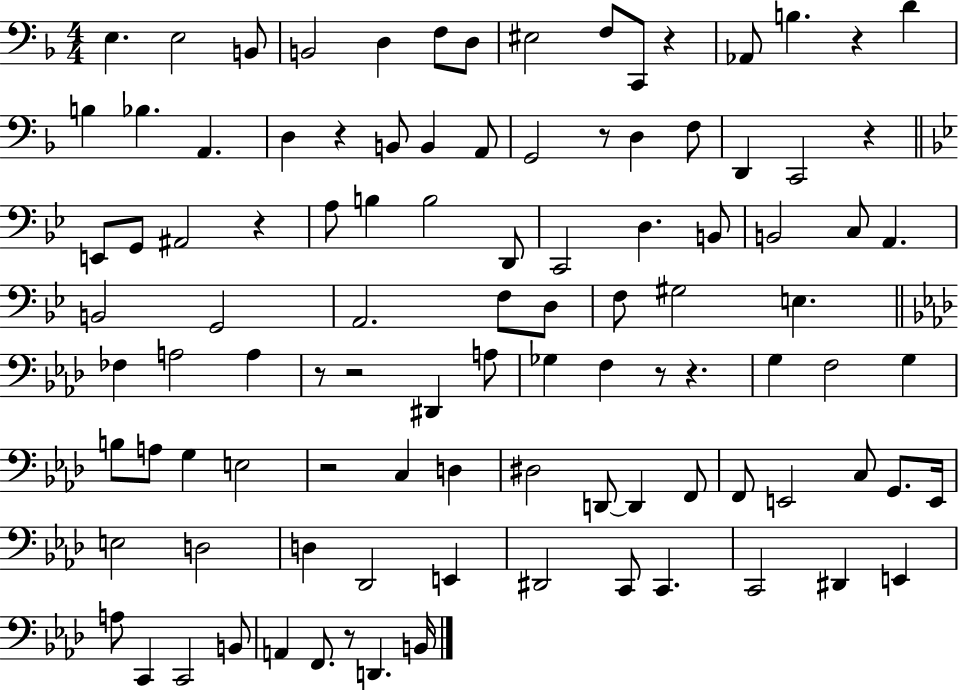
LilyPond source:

{
  \clef bass
  \numericTimeSignature
  \time 4/4
  \key f \major
  e4. e2 b,8 | b,2 d4 f8 d8 | eis2 f8 c,8 r4 | aes,8 b4. r4 d'4 | \break b4 bes4. a,4. | d4 r4 b,8 b,4 a,8 | g,2 r8 d4 f8 | d,4 c,2 r4 | \break \bar "||" \break \key bes \major e,8 g,8 ais,2 r4 | a8 b4 b2 d,8 | c,2 d4. b,8 | b,2 c8 a,4. | \break b,2 g,2 | a,2. f8 d8 | f8 gis2 e4. | \bar "||" \break \key aes \major fes4 a2 a4 | r8 r2 dis,4 a8 | ges4 f4 r8 r4. | g4 f2 g4 | \break b8 a8 g4 e2 | r2 c4 d4 | dis2 d,8~ d,4 f,8 | f,8 e,2 c8 g,8. e,16 | \break e2 d2 | d4 des,2 e,4 | dis,2 c,8 c,4. | c,2 dis,4 e,4 | \break a8 c,4 c,2 b,8 | a,4 f,8. r8 d,4. b,16 | \bar "|."
}